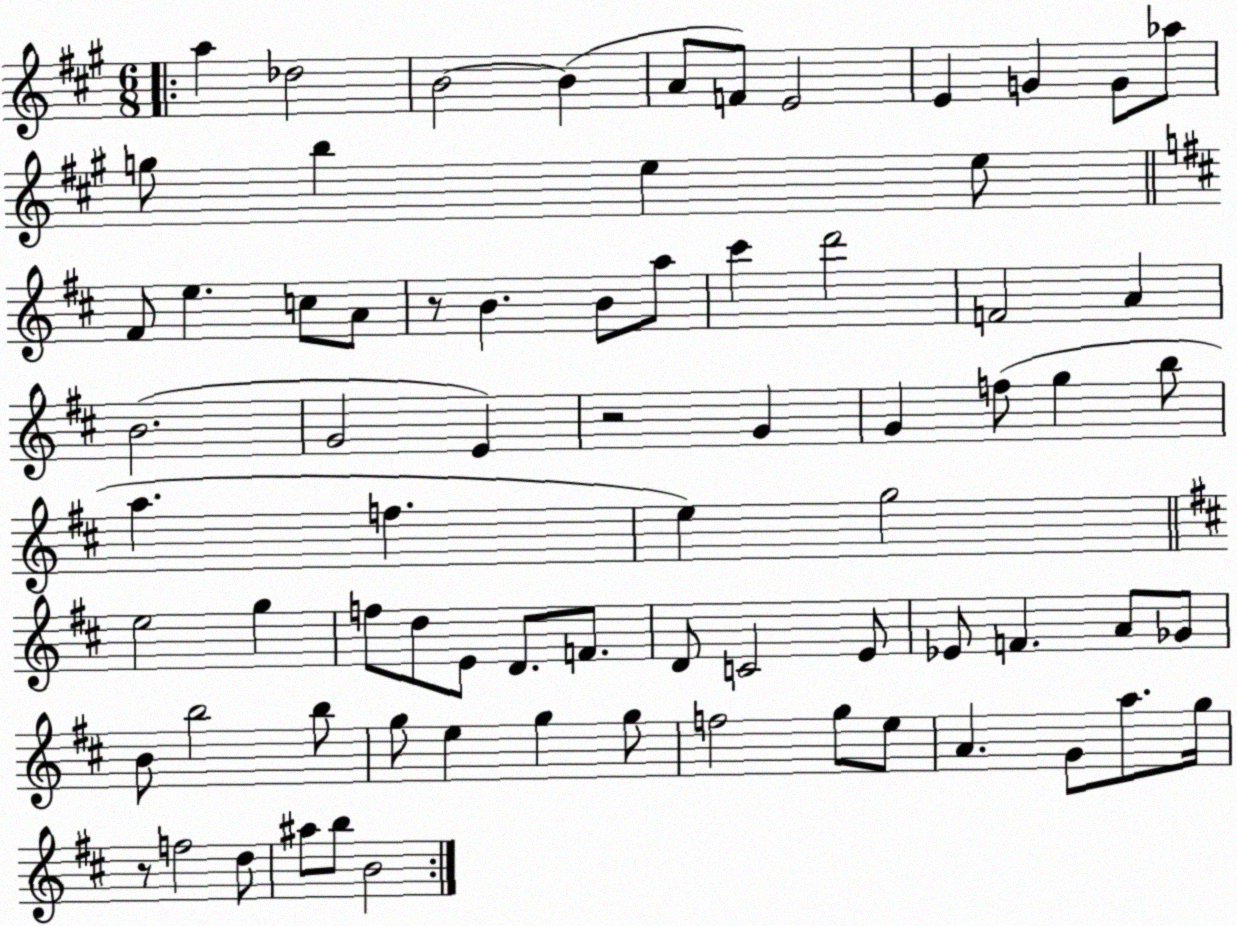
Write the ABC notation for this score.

X:1
T:
M:6/8
L:1/8
K:A
|: a2 _d4 | B4- (B2 | A =F) E4 | E2 =G2 =G _a |
=g b2 e2 e ||
K:D
F e3 =c A | z B3 B a | c'2 d'4 | =F4 A2 |
(B6 | G4 E2) | z4 G2 | G2 (=f g2 b |
a3 =f3 | e2) g4 ||
K:D
e4 g2 | =f d E D3/2 =F3/2 | D =C4 E | _E =F3 A _G |
B b4 b | g e2 g2 g | =f4 g e | A3 G a3/2 g/2 |
z =f4 d | ^a b B4 :|